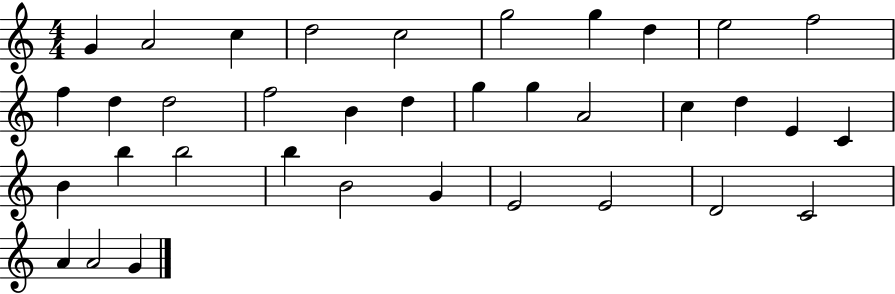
{
  \clef treble
  \numericTimeSignature
  \time 4/4
  \key c \major
  g'4 a'2 c''4 | d''2 c''2 | g''2 g''4 d''4 | e''2 f''2 | \break f''4 d''4 d''2 | f''2 b'4 d''4 | g''4 g''4 a'2 | c''4 d''4 e'4 c'4 | \break b'4 b''4 b''2 | b''4 b'2 g'4 | e'2 e'2 | d'2 c'2 | \break a'4 a'2 g'4 | \bar "|."
}